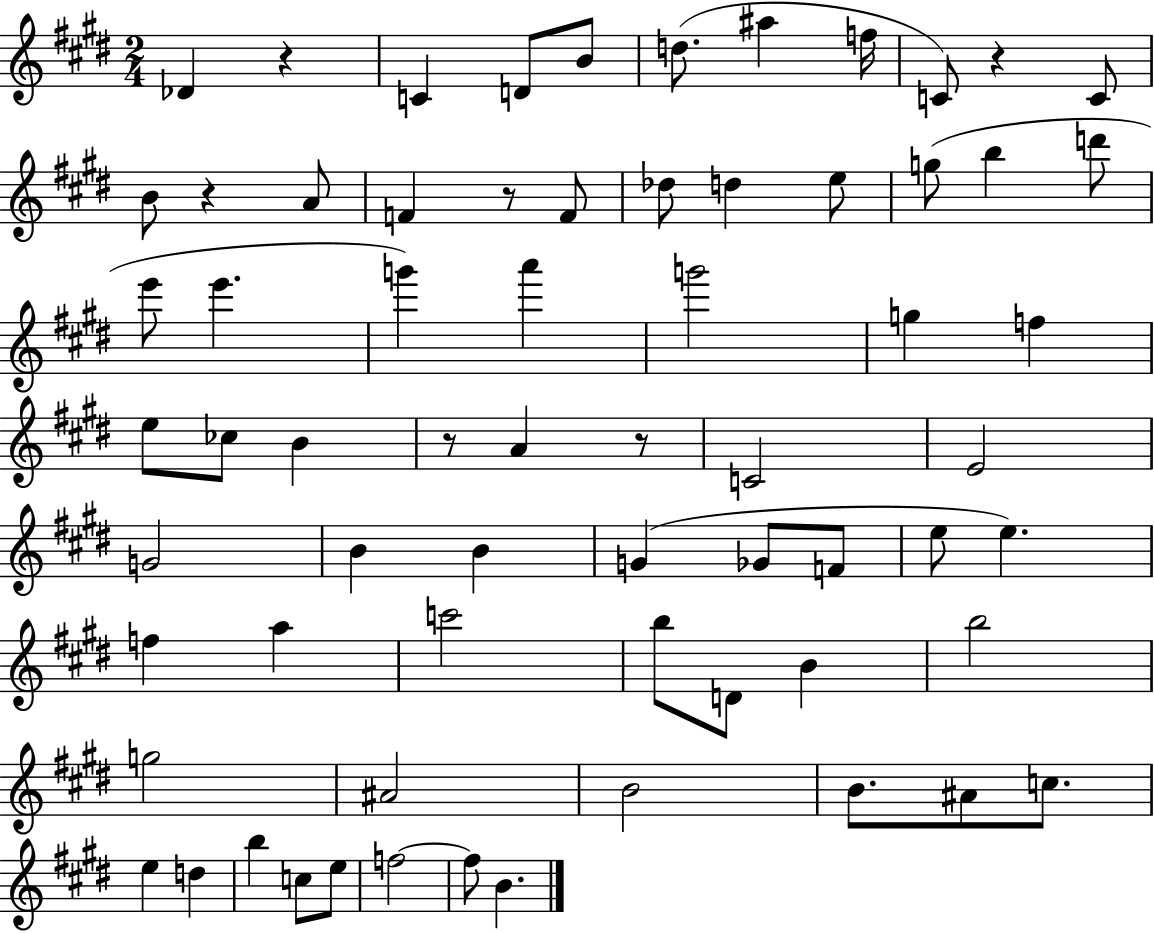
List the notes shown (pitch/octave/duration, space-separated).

Db4/q R/q C4/q D4/e B4/e D5/e. A#5/q F5/s C4/e R/q C4/e B4/e R/q A4/e F4/q R/e F4/e Db5/e D5/q E5/e G5/e B5/q D6/e E6/e E6/q. G6/q A6/q G6/h G5/q F5/q E5/e Cb5/e B4/q R/e A4/q R/e C4/h E4/h G4/h B4/q B4/q G4/q Gb4/e F4/e E5/e E5/q. F5/q A5/q C6/h B5/e D4/e B4/q B5/h G5/h A#4/h B4/h B4/e. A#4/e C5/e. E5/q D5/q B5/q C5/e E5/e F5/h F5/e B4/q.